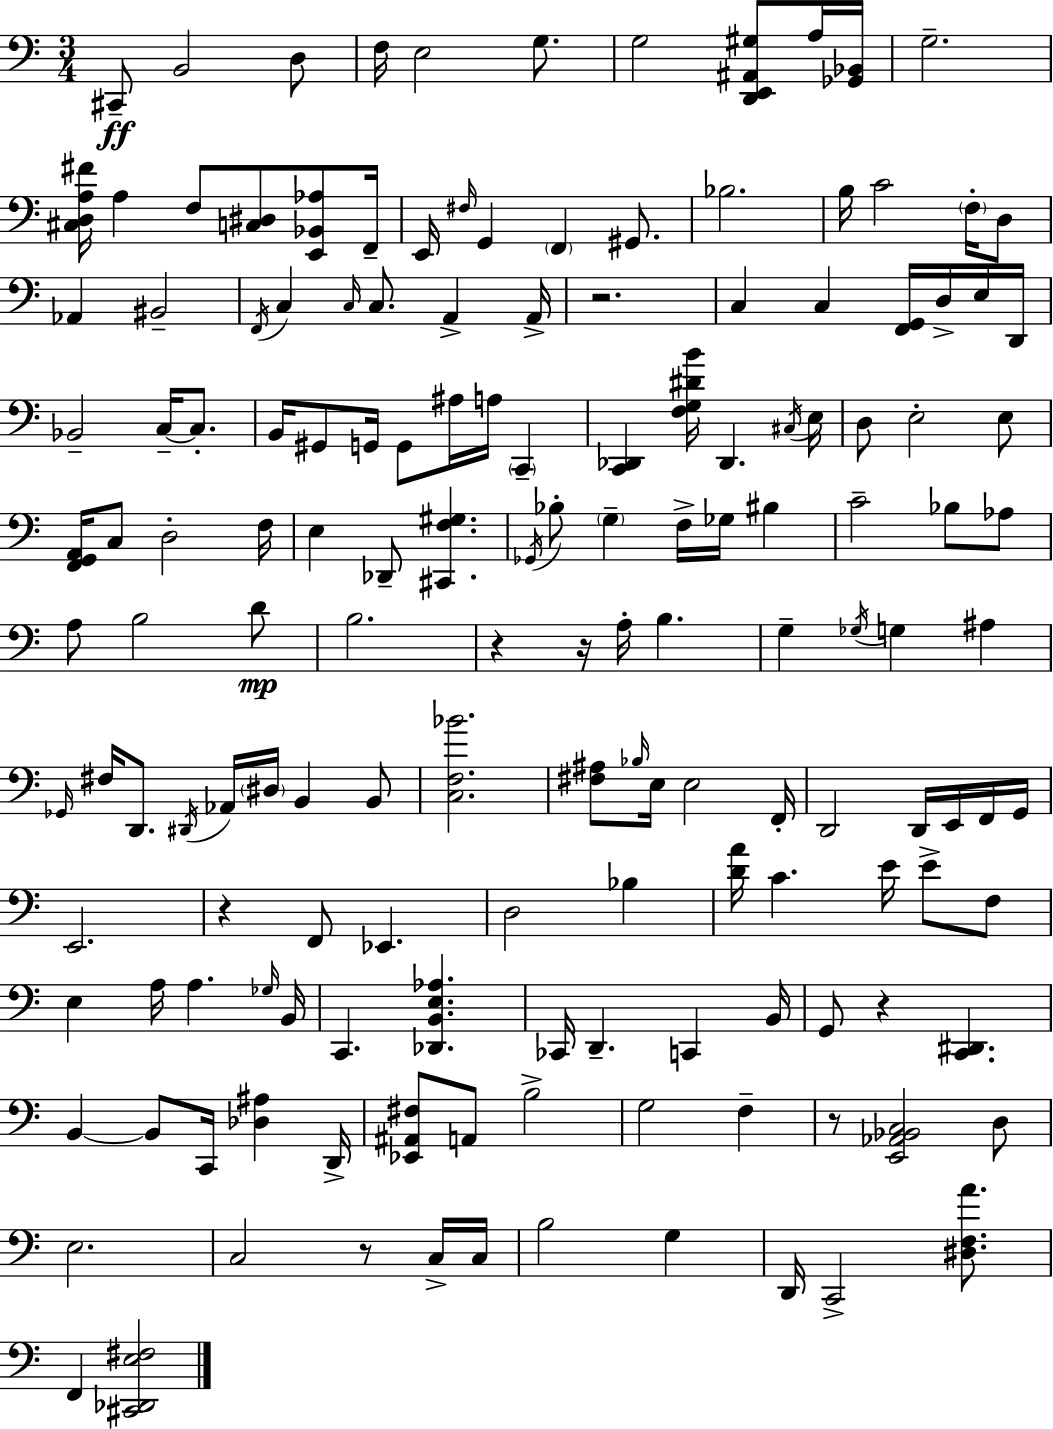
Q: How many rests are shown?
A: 7